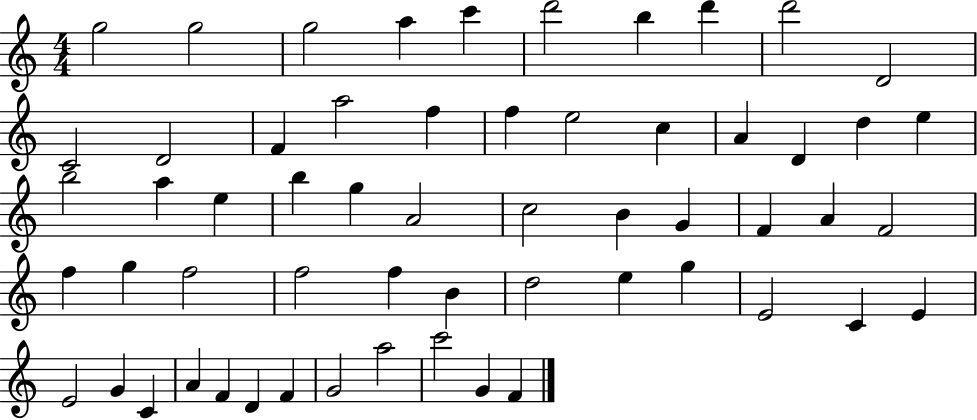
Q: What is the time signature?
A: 4/4